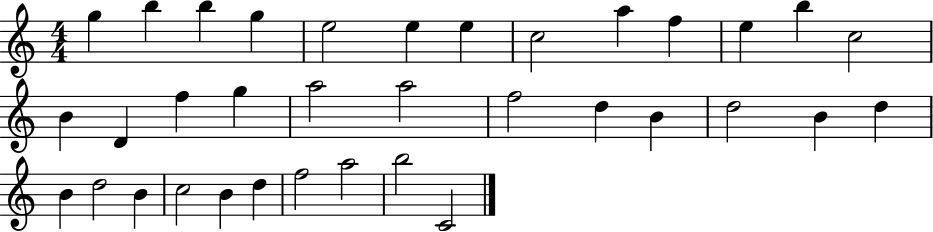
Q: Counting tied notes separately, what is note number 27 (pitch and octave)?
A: D5